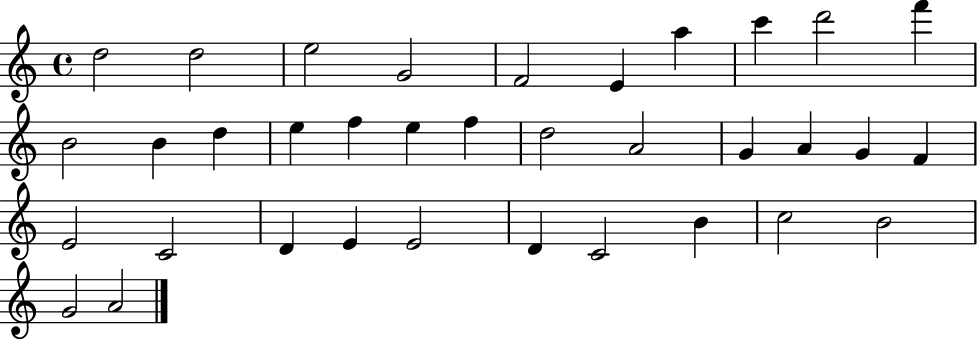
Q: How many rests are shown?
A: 0